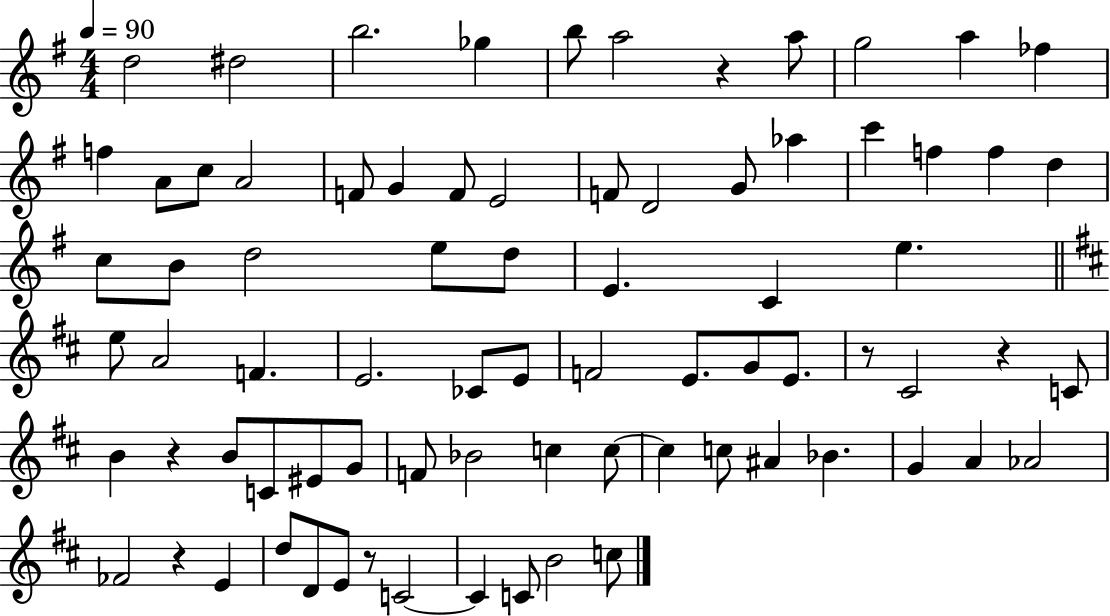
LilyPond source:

{
  \clef treble
  \numericTimeSignature
  \time 4/4
  \key g \major
  \tempo 4 = 90
  d''2 dis''2 | b''2. ges''4 | b''8 a''2 r4 a''8 | g''2 a''4 fes''4 | \break f''4 a'8 c''8 a'2 | f'8 g'4 f'8 e'2 | f'8 d'2 g'8 aes''4 | c'''4 f''4 f''4 d''4 | \break c''8 b'8 d''2 e''8 d''8 | e'4. c'4 e''4. | \bar "||" \break \key d \major e''8 a'2 f'4. | e'2. ces'8 e'8 | f'2 e'8. g'8 e'8. | r8 cis'2 r4 c'8 | \break b'4 r4 b'8 c'8 eis'8 g'8 | f'8 bes'2 c''4 c''8~ | c''4 c''8 ais'4 bes'4. | g'4 a'4 aes'2 | \break fes'2 r4 e'4 | d''8 d'8 e'8 r8 c'2~ | c'4 c'8 b'2 c''8 | \bar "|."
}